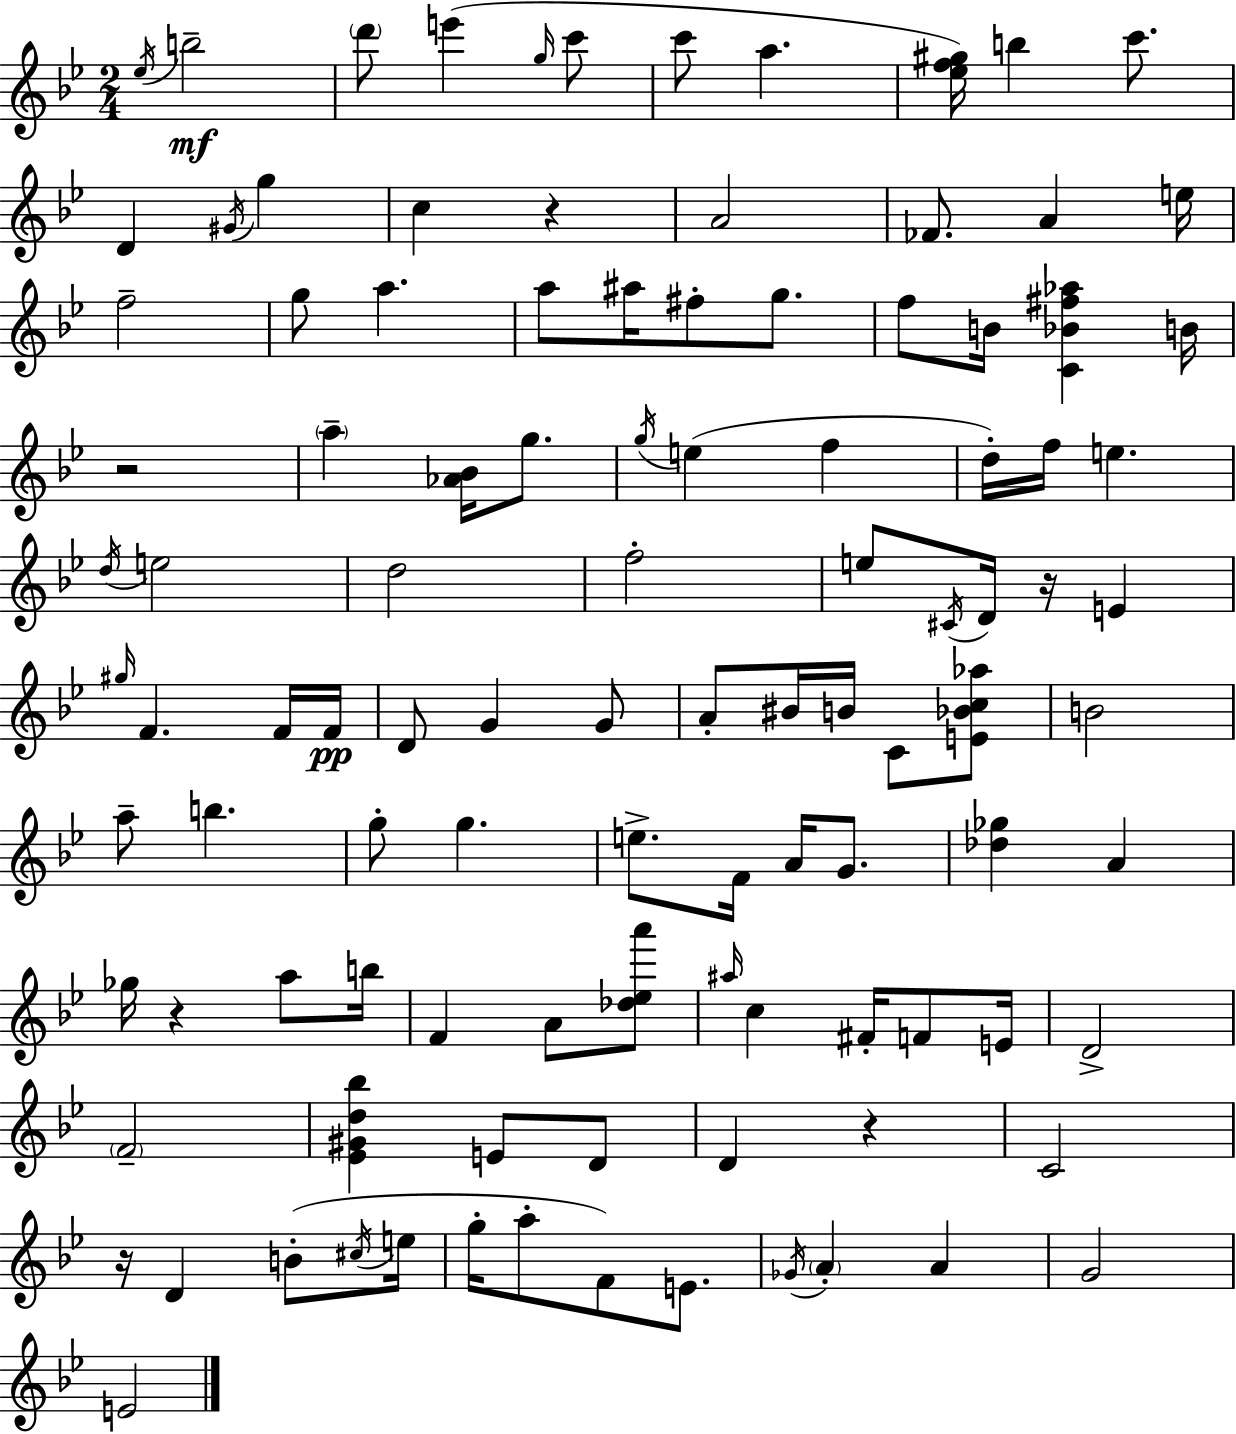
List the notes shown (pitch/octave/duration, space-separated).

{Eb5/s} B5/h D6/e E6/q {G5/s} C6/e C6/e A5/q. [Eb5,F5,G#5]/s B5/q C6/e. D4/q {G#4/s} G5/q C5/q R/q A4/h Fb4/e. A4/q E5/s F5/h G5/e A5/q. A5/e A#5/s F#5/e G5/e. F5/e B4/s [C4,Bb4,F#5,Ab5]/q B4/s R/h A5/q [Ab4,Bb4]/s G5/e. {G5/s} E5/q F5/q D5/s F5/s E5/q. {D5/s} E5/h D5/h F5/h E5/e {C#4/s} D4/s R/s E4/q {G#5/s} F4/q. F4/s F4/s D4/e G4/q G4/e A4/e B#4/s B4/s C4/e [E4,Bb4,C5,Ab5]/e B4/h A5/e B5/q. G5/e G5/q. E5/e. F4/s A4/s G4/e. [Db5,Gb5]/q A4/q Gb5/s R/q A5/e B5/s F4/q A4/e [Db5,Eb5,A6]/e {A#5/s} C5/q F#4/s F4/e E4/s D4/h F4/h [Eb4,G#4,D5,Bb5]/q E4/e D4/e D4/q R/q C4/h R/s D4/q B4/e {C#5/s} E5/s G5/s A5/e F4/e E4/e. {Gb4/s} A4/q A4/q G4/h E4/h